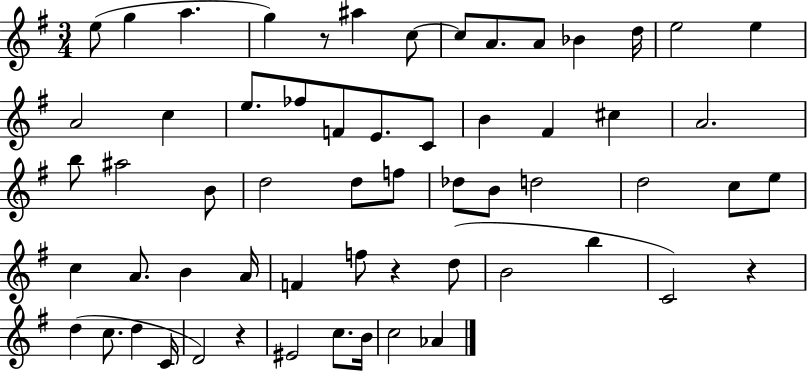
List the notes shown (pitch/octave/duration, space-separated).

E5/e G5/q A5/q. G5/q R/e A#5/q C5/e C5/e A4/e. A4/e Bb4/q D5/s E5/h E5/q A4/h C5/q E5/e. Fb5/e F4/e E4/e. C4/e B4/q F#4/q C#5/q A4/h. B5/e A#5/h B4/e D5/h D5/e F5/e Db5/e B4/e D5/h D5/h C5/e E5/e C5/q A4/e. B4/q A4/s F4/q F5/e R/q D5/e B4/h B5/q C4/h R/q D5/q C5/e. D5/q C4/s D4/h R/q E#4/h C5/e. B4/s C5/h Ab4/q